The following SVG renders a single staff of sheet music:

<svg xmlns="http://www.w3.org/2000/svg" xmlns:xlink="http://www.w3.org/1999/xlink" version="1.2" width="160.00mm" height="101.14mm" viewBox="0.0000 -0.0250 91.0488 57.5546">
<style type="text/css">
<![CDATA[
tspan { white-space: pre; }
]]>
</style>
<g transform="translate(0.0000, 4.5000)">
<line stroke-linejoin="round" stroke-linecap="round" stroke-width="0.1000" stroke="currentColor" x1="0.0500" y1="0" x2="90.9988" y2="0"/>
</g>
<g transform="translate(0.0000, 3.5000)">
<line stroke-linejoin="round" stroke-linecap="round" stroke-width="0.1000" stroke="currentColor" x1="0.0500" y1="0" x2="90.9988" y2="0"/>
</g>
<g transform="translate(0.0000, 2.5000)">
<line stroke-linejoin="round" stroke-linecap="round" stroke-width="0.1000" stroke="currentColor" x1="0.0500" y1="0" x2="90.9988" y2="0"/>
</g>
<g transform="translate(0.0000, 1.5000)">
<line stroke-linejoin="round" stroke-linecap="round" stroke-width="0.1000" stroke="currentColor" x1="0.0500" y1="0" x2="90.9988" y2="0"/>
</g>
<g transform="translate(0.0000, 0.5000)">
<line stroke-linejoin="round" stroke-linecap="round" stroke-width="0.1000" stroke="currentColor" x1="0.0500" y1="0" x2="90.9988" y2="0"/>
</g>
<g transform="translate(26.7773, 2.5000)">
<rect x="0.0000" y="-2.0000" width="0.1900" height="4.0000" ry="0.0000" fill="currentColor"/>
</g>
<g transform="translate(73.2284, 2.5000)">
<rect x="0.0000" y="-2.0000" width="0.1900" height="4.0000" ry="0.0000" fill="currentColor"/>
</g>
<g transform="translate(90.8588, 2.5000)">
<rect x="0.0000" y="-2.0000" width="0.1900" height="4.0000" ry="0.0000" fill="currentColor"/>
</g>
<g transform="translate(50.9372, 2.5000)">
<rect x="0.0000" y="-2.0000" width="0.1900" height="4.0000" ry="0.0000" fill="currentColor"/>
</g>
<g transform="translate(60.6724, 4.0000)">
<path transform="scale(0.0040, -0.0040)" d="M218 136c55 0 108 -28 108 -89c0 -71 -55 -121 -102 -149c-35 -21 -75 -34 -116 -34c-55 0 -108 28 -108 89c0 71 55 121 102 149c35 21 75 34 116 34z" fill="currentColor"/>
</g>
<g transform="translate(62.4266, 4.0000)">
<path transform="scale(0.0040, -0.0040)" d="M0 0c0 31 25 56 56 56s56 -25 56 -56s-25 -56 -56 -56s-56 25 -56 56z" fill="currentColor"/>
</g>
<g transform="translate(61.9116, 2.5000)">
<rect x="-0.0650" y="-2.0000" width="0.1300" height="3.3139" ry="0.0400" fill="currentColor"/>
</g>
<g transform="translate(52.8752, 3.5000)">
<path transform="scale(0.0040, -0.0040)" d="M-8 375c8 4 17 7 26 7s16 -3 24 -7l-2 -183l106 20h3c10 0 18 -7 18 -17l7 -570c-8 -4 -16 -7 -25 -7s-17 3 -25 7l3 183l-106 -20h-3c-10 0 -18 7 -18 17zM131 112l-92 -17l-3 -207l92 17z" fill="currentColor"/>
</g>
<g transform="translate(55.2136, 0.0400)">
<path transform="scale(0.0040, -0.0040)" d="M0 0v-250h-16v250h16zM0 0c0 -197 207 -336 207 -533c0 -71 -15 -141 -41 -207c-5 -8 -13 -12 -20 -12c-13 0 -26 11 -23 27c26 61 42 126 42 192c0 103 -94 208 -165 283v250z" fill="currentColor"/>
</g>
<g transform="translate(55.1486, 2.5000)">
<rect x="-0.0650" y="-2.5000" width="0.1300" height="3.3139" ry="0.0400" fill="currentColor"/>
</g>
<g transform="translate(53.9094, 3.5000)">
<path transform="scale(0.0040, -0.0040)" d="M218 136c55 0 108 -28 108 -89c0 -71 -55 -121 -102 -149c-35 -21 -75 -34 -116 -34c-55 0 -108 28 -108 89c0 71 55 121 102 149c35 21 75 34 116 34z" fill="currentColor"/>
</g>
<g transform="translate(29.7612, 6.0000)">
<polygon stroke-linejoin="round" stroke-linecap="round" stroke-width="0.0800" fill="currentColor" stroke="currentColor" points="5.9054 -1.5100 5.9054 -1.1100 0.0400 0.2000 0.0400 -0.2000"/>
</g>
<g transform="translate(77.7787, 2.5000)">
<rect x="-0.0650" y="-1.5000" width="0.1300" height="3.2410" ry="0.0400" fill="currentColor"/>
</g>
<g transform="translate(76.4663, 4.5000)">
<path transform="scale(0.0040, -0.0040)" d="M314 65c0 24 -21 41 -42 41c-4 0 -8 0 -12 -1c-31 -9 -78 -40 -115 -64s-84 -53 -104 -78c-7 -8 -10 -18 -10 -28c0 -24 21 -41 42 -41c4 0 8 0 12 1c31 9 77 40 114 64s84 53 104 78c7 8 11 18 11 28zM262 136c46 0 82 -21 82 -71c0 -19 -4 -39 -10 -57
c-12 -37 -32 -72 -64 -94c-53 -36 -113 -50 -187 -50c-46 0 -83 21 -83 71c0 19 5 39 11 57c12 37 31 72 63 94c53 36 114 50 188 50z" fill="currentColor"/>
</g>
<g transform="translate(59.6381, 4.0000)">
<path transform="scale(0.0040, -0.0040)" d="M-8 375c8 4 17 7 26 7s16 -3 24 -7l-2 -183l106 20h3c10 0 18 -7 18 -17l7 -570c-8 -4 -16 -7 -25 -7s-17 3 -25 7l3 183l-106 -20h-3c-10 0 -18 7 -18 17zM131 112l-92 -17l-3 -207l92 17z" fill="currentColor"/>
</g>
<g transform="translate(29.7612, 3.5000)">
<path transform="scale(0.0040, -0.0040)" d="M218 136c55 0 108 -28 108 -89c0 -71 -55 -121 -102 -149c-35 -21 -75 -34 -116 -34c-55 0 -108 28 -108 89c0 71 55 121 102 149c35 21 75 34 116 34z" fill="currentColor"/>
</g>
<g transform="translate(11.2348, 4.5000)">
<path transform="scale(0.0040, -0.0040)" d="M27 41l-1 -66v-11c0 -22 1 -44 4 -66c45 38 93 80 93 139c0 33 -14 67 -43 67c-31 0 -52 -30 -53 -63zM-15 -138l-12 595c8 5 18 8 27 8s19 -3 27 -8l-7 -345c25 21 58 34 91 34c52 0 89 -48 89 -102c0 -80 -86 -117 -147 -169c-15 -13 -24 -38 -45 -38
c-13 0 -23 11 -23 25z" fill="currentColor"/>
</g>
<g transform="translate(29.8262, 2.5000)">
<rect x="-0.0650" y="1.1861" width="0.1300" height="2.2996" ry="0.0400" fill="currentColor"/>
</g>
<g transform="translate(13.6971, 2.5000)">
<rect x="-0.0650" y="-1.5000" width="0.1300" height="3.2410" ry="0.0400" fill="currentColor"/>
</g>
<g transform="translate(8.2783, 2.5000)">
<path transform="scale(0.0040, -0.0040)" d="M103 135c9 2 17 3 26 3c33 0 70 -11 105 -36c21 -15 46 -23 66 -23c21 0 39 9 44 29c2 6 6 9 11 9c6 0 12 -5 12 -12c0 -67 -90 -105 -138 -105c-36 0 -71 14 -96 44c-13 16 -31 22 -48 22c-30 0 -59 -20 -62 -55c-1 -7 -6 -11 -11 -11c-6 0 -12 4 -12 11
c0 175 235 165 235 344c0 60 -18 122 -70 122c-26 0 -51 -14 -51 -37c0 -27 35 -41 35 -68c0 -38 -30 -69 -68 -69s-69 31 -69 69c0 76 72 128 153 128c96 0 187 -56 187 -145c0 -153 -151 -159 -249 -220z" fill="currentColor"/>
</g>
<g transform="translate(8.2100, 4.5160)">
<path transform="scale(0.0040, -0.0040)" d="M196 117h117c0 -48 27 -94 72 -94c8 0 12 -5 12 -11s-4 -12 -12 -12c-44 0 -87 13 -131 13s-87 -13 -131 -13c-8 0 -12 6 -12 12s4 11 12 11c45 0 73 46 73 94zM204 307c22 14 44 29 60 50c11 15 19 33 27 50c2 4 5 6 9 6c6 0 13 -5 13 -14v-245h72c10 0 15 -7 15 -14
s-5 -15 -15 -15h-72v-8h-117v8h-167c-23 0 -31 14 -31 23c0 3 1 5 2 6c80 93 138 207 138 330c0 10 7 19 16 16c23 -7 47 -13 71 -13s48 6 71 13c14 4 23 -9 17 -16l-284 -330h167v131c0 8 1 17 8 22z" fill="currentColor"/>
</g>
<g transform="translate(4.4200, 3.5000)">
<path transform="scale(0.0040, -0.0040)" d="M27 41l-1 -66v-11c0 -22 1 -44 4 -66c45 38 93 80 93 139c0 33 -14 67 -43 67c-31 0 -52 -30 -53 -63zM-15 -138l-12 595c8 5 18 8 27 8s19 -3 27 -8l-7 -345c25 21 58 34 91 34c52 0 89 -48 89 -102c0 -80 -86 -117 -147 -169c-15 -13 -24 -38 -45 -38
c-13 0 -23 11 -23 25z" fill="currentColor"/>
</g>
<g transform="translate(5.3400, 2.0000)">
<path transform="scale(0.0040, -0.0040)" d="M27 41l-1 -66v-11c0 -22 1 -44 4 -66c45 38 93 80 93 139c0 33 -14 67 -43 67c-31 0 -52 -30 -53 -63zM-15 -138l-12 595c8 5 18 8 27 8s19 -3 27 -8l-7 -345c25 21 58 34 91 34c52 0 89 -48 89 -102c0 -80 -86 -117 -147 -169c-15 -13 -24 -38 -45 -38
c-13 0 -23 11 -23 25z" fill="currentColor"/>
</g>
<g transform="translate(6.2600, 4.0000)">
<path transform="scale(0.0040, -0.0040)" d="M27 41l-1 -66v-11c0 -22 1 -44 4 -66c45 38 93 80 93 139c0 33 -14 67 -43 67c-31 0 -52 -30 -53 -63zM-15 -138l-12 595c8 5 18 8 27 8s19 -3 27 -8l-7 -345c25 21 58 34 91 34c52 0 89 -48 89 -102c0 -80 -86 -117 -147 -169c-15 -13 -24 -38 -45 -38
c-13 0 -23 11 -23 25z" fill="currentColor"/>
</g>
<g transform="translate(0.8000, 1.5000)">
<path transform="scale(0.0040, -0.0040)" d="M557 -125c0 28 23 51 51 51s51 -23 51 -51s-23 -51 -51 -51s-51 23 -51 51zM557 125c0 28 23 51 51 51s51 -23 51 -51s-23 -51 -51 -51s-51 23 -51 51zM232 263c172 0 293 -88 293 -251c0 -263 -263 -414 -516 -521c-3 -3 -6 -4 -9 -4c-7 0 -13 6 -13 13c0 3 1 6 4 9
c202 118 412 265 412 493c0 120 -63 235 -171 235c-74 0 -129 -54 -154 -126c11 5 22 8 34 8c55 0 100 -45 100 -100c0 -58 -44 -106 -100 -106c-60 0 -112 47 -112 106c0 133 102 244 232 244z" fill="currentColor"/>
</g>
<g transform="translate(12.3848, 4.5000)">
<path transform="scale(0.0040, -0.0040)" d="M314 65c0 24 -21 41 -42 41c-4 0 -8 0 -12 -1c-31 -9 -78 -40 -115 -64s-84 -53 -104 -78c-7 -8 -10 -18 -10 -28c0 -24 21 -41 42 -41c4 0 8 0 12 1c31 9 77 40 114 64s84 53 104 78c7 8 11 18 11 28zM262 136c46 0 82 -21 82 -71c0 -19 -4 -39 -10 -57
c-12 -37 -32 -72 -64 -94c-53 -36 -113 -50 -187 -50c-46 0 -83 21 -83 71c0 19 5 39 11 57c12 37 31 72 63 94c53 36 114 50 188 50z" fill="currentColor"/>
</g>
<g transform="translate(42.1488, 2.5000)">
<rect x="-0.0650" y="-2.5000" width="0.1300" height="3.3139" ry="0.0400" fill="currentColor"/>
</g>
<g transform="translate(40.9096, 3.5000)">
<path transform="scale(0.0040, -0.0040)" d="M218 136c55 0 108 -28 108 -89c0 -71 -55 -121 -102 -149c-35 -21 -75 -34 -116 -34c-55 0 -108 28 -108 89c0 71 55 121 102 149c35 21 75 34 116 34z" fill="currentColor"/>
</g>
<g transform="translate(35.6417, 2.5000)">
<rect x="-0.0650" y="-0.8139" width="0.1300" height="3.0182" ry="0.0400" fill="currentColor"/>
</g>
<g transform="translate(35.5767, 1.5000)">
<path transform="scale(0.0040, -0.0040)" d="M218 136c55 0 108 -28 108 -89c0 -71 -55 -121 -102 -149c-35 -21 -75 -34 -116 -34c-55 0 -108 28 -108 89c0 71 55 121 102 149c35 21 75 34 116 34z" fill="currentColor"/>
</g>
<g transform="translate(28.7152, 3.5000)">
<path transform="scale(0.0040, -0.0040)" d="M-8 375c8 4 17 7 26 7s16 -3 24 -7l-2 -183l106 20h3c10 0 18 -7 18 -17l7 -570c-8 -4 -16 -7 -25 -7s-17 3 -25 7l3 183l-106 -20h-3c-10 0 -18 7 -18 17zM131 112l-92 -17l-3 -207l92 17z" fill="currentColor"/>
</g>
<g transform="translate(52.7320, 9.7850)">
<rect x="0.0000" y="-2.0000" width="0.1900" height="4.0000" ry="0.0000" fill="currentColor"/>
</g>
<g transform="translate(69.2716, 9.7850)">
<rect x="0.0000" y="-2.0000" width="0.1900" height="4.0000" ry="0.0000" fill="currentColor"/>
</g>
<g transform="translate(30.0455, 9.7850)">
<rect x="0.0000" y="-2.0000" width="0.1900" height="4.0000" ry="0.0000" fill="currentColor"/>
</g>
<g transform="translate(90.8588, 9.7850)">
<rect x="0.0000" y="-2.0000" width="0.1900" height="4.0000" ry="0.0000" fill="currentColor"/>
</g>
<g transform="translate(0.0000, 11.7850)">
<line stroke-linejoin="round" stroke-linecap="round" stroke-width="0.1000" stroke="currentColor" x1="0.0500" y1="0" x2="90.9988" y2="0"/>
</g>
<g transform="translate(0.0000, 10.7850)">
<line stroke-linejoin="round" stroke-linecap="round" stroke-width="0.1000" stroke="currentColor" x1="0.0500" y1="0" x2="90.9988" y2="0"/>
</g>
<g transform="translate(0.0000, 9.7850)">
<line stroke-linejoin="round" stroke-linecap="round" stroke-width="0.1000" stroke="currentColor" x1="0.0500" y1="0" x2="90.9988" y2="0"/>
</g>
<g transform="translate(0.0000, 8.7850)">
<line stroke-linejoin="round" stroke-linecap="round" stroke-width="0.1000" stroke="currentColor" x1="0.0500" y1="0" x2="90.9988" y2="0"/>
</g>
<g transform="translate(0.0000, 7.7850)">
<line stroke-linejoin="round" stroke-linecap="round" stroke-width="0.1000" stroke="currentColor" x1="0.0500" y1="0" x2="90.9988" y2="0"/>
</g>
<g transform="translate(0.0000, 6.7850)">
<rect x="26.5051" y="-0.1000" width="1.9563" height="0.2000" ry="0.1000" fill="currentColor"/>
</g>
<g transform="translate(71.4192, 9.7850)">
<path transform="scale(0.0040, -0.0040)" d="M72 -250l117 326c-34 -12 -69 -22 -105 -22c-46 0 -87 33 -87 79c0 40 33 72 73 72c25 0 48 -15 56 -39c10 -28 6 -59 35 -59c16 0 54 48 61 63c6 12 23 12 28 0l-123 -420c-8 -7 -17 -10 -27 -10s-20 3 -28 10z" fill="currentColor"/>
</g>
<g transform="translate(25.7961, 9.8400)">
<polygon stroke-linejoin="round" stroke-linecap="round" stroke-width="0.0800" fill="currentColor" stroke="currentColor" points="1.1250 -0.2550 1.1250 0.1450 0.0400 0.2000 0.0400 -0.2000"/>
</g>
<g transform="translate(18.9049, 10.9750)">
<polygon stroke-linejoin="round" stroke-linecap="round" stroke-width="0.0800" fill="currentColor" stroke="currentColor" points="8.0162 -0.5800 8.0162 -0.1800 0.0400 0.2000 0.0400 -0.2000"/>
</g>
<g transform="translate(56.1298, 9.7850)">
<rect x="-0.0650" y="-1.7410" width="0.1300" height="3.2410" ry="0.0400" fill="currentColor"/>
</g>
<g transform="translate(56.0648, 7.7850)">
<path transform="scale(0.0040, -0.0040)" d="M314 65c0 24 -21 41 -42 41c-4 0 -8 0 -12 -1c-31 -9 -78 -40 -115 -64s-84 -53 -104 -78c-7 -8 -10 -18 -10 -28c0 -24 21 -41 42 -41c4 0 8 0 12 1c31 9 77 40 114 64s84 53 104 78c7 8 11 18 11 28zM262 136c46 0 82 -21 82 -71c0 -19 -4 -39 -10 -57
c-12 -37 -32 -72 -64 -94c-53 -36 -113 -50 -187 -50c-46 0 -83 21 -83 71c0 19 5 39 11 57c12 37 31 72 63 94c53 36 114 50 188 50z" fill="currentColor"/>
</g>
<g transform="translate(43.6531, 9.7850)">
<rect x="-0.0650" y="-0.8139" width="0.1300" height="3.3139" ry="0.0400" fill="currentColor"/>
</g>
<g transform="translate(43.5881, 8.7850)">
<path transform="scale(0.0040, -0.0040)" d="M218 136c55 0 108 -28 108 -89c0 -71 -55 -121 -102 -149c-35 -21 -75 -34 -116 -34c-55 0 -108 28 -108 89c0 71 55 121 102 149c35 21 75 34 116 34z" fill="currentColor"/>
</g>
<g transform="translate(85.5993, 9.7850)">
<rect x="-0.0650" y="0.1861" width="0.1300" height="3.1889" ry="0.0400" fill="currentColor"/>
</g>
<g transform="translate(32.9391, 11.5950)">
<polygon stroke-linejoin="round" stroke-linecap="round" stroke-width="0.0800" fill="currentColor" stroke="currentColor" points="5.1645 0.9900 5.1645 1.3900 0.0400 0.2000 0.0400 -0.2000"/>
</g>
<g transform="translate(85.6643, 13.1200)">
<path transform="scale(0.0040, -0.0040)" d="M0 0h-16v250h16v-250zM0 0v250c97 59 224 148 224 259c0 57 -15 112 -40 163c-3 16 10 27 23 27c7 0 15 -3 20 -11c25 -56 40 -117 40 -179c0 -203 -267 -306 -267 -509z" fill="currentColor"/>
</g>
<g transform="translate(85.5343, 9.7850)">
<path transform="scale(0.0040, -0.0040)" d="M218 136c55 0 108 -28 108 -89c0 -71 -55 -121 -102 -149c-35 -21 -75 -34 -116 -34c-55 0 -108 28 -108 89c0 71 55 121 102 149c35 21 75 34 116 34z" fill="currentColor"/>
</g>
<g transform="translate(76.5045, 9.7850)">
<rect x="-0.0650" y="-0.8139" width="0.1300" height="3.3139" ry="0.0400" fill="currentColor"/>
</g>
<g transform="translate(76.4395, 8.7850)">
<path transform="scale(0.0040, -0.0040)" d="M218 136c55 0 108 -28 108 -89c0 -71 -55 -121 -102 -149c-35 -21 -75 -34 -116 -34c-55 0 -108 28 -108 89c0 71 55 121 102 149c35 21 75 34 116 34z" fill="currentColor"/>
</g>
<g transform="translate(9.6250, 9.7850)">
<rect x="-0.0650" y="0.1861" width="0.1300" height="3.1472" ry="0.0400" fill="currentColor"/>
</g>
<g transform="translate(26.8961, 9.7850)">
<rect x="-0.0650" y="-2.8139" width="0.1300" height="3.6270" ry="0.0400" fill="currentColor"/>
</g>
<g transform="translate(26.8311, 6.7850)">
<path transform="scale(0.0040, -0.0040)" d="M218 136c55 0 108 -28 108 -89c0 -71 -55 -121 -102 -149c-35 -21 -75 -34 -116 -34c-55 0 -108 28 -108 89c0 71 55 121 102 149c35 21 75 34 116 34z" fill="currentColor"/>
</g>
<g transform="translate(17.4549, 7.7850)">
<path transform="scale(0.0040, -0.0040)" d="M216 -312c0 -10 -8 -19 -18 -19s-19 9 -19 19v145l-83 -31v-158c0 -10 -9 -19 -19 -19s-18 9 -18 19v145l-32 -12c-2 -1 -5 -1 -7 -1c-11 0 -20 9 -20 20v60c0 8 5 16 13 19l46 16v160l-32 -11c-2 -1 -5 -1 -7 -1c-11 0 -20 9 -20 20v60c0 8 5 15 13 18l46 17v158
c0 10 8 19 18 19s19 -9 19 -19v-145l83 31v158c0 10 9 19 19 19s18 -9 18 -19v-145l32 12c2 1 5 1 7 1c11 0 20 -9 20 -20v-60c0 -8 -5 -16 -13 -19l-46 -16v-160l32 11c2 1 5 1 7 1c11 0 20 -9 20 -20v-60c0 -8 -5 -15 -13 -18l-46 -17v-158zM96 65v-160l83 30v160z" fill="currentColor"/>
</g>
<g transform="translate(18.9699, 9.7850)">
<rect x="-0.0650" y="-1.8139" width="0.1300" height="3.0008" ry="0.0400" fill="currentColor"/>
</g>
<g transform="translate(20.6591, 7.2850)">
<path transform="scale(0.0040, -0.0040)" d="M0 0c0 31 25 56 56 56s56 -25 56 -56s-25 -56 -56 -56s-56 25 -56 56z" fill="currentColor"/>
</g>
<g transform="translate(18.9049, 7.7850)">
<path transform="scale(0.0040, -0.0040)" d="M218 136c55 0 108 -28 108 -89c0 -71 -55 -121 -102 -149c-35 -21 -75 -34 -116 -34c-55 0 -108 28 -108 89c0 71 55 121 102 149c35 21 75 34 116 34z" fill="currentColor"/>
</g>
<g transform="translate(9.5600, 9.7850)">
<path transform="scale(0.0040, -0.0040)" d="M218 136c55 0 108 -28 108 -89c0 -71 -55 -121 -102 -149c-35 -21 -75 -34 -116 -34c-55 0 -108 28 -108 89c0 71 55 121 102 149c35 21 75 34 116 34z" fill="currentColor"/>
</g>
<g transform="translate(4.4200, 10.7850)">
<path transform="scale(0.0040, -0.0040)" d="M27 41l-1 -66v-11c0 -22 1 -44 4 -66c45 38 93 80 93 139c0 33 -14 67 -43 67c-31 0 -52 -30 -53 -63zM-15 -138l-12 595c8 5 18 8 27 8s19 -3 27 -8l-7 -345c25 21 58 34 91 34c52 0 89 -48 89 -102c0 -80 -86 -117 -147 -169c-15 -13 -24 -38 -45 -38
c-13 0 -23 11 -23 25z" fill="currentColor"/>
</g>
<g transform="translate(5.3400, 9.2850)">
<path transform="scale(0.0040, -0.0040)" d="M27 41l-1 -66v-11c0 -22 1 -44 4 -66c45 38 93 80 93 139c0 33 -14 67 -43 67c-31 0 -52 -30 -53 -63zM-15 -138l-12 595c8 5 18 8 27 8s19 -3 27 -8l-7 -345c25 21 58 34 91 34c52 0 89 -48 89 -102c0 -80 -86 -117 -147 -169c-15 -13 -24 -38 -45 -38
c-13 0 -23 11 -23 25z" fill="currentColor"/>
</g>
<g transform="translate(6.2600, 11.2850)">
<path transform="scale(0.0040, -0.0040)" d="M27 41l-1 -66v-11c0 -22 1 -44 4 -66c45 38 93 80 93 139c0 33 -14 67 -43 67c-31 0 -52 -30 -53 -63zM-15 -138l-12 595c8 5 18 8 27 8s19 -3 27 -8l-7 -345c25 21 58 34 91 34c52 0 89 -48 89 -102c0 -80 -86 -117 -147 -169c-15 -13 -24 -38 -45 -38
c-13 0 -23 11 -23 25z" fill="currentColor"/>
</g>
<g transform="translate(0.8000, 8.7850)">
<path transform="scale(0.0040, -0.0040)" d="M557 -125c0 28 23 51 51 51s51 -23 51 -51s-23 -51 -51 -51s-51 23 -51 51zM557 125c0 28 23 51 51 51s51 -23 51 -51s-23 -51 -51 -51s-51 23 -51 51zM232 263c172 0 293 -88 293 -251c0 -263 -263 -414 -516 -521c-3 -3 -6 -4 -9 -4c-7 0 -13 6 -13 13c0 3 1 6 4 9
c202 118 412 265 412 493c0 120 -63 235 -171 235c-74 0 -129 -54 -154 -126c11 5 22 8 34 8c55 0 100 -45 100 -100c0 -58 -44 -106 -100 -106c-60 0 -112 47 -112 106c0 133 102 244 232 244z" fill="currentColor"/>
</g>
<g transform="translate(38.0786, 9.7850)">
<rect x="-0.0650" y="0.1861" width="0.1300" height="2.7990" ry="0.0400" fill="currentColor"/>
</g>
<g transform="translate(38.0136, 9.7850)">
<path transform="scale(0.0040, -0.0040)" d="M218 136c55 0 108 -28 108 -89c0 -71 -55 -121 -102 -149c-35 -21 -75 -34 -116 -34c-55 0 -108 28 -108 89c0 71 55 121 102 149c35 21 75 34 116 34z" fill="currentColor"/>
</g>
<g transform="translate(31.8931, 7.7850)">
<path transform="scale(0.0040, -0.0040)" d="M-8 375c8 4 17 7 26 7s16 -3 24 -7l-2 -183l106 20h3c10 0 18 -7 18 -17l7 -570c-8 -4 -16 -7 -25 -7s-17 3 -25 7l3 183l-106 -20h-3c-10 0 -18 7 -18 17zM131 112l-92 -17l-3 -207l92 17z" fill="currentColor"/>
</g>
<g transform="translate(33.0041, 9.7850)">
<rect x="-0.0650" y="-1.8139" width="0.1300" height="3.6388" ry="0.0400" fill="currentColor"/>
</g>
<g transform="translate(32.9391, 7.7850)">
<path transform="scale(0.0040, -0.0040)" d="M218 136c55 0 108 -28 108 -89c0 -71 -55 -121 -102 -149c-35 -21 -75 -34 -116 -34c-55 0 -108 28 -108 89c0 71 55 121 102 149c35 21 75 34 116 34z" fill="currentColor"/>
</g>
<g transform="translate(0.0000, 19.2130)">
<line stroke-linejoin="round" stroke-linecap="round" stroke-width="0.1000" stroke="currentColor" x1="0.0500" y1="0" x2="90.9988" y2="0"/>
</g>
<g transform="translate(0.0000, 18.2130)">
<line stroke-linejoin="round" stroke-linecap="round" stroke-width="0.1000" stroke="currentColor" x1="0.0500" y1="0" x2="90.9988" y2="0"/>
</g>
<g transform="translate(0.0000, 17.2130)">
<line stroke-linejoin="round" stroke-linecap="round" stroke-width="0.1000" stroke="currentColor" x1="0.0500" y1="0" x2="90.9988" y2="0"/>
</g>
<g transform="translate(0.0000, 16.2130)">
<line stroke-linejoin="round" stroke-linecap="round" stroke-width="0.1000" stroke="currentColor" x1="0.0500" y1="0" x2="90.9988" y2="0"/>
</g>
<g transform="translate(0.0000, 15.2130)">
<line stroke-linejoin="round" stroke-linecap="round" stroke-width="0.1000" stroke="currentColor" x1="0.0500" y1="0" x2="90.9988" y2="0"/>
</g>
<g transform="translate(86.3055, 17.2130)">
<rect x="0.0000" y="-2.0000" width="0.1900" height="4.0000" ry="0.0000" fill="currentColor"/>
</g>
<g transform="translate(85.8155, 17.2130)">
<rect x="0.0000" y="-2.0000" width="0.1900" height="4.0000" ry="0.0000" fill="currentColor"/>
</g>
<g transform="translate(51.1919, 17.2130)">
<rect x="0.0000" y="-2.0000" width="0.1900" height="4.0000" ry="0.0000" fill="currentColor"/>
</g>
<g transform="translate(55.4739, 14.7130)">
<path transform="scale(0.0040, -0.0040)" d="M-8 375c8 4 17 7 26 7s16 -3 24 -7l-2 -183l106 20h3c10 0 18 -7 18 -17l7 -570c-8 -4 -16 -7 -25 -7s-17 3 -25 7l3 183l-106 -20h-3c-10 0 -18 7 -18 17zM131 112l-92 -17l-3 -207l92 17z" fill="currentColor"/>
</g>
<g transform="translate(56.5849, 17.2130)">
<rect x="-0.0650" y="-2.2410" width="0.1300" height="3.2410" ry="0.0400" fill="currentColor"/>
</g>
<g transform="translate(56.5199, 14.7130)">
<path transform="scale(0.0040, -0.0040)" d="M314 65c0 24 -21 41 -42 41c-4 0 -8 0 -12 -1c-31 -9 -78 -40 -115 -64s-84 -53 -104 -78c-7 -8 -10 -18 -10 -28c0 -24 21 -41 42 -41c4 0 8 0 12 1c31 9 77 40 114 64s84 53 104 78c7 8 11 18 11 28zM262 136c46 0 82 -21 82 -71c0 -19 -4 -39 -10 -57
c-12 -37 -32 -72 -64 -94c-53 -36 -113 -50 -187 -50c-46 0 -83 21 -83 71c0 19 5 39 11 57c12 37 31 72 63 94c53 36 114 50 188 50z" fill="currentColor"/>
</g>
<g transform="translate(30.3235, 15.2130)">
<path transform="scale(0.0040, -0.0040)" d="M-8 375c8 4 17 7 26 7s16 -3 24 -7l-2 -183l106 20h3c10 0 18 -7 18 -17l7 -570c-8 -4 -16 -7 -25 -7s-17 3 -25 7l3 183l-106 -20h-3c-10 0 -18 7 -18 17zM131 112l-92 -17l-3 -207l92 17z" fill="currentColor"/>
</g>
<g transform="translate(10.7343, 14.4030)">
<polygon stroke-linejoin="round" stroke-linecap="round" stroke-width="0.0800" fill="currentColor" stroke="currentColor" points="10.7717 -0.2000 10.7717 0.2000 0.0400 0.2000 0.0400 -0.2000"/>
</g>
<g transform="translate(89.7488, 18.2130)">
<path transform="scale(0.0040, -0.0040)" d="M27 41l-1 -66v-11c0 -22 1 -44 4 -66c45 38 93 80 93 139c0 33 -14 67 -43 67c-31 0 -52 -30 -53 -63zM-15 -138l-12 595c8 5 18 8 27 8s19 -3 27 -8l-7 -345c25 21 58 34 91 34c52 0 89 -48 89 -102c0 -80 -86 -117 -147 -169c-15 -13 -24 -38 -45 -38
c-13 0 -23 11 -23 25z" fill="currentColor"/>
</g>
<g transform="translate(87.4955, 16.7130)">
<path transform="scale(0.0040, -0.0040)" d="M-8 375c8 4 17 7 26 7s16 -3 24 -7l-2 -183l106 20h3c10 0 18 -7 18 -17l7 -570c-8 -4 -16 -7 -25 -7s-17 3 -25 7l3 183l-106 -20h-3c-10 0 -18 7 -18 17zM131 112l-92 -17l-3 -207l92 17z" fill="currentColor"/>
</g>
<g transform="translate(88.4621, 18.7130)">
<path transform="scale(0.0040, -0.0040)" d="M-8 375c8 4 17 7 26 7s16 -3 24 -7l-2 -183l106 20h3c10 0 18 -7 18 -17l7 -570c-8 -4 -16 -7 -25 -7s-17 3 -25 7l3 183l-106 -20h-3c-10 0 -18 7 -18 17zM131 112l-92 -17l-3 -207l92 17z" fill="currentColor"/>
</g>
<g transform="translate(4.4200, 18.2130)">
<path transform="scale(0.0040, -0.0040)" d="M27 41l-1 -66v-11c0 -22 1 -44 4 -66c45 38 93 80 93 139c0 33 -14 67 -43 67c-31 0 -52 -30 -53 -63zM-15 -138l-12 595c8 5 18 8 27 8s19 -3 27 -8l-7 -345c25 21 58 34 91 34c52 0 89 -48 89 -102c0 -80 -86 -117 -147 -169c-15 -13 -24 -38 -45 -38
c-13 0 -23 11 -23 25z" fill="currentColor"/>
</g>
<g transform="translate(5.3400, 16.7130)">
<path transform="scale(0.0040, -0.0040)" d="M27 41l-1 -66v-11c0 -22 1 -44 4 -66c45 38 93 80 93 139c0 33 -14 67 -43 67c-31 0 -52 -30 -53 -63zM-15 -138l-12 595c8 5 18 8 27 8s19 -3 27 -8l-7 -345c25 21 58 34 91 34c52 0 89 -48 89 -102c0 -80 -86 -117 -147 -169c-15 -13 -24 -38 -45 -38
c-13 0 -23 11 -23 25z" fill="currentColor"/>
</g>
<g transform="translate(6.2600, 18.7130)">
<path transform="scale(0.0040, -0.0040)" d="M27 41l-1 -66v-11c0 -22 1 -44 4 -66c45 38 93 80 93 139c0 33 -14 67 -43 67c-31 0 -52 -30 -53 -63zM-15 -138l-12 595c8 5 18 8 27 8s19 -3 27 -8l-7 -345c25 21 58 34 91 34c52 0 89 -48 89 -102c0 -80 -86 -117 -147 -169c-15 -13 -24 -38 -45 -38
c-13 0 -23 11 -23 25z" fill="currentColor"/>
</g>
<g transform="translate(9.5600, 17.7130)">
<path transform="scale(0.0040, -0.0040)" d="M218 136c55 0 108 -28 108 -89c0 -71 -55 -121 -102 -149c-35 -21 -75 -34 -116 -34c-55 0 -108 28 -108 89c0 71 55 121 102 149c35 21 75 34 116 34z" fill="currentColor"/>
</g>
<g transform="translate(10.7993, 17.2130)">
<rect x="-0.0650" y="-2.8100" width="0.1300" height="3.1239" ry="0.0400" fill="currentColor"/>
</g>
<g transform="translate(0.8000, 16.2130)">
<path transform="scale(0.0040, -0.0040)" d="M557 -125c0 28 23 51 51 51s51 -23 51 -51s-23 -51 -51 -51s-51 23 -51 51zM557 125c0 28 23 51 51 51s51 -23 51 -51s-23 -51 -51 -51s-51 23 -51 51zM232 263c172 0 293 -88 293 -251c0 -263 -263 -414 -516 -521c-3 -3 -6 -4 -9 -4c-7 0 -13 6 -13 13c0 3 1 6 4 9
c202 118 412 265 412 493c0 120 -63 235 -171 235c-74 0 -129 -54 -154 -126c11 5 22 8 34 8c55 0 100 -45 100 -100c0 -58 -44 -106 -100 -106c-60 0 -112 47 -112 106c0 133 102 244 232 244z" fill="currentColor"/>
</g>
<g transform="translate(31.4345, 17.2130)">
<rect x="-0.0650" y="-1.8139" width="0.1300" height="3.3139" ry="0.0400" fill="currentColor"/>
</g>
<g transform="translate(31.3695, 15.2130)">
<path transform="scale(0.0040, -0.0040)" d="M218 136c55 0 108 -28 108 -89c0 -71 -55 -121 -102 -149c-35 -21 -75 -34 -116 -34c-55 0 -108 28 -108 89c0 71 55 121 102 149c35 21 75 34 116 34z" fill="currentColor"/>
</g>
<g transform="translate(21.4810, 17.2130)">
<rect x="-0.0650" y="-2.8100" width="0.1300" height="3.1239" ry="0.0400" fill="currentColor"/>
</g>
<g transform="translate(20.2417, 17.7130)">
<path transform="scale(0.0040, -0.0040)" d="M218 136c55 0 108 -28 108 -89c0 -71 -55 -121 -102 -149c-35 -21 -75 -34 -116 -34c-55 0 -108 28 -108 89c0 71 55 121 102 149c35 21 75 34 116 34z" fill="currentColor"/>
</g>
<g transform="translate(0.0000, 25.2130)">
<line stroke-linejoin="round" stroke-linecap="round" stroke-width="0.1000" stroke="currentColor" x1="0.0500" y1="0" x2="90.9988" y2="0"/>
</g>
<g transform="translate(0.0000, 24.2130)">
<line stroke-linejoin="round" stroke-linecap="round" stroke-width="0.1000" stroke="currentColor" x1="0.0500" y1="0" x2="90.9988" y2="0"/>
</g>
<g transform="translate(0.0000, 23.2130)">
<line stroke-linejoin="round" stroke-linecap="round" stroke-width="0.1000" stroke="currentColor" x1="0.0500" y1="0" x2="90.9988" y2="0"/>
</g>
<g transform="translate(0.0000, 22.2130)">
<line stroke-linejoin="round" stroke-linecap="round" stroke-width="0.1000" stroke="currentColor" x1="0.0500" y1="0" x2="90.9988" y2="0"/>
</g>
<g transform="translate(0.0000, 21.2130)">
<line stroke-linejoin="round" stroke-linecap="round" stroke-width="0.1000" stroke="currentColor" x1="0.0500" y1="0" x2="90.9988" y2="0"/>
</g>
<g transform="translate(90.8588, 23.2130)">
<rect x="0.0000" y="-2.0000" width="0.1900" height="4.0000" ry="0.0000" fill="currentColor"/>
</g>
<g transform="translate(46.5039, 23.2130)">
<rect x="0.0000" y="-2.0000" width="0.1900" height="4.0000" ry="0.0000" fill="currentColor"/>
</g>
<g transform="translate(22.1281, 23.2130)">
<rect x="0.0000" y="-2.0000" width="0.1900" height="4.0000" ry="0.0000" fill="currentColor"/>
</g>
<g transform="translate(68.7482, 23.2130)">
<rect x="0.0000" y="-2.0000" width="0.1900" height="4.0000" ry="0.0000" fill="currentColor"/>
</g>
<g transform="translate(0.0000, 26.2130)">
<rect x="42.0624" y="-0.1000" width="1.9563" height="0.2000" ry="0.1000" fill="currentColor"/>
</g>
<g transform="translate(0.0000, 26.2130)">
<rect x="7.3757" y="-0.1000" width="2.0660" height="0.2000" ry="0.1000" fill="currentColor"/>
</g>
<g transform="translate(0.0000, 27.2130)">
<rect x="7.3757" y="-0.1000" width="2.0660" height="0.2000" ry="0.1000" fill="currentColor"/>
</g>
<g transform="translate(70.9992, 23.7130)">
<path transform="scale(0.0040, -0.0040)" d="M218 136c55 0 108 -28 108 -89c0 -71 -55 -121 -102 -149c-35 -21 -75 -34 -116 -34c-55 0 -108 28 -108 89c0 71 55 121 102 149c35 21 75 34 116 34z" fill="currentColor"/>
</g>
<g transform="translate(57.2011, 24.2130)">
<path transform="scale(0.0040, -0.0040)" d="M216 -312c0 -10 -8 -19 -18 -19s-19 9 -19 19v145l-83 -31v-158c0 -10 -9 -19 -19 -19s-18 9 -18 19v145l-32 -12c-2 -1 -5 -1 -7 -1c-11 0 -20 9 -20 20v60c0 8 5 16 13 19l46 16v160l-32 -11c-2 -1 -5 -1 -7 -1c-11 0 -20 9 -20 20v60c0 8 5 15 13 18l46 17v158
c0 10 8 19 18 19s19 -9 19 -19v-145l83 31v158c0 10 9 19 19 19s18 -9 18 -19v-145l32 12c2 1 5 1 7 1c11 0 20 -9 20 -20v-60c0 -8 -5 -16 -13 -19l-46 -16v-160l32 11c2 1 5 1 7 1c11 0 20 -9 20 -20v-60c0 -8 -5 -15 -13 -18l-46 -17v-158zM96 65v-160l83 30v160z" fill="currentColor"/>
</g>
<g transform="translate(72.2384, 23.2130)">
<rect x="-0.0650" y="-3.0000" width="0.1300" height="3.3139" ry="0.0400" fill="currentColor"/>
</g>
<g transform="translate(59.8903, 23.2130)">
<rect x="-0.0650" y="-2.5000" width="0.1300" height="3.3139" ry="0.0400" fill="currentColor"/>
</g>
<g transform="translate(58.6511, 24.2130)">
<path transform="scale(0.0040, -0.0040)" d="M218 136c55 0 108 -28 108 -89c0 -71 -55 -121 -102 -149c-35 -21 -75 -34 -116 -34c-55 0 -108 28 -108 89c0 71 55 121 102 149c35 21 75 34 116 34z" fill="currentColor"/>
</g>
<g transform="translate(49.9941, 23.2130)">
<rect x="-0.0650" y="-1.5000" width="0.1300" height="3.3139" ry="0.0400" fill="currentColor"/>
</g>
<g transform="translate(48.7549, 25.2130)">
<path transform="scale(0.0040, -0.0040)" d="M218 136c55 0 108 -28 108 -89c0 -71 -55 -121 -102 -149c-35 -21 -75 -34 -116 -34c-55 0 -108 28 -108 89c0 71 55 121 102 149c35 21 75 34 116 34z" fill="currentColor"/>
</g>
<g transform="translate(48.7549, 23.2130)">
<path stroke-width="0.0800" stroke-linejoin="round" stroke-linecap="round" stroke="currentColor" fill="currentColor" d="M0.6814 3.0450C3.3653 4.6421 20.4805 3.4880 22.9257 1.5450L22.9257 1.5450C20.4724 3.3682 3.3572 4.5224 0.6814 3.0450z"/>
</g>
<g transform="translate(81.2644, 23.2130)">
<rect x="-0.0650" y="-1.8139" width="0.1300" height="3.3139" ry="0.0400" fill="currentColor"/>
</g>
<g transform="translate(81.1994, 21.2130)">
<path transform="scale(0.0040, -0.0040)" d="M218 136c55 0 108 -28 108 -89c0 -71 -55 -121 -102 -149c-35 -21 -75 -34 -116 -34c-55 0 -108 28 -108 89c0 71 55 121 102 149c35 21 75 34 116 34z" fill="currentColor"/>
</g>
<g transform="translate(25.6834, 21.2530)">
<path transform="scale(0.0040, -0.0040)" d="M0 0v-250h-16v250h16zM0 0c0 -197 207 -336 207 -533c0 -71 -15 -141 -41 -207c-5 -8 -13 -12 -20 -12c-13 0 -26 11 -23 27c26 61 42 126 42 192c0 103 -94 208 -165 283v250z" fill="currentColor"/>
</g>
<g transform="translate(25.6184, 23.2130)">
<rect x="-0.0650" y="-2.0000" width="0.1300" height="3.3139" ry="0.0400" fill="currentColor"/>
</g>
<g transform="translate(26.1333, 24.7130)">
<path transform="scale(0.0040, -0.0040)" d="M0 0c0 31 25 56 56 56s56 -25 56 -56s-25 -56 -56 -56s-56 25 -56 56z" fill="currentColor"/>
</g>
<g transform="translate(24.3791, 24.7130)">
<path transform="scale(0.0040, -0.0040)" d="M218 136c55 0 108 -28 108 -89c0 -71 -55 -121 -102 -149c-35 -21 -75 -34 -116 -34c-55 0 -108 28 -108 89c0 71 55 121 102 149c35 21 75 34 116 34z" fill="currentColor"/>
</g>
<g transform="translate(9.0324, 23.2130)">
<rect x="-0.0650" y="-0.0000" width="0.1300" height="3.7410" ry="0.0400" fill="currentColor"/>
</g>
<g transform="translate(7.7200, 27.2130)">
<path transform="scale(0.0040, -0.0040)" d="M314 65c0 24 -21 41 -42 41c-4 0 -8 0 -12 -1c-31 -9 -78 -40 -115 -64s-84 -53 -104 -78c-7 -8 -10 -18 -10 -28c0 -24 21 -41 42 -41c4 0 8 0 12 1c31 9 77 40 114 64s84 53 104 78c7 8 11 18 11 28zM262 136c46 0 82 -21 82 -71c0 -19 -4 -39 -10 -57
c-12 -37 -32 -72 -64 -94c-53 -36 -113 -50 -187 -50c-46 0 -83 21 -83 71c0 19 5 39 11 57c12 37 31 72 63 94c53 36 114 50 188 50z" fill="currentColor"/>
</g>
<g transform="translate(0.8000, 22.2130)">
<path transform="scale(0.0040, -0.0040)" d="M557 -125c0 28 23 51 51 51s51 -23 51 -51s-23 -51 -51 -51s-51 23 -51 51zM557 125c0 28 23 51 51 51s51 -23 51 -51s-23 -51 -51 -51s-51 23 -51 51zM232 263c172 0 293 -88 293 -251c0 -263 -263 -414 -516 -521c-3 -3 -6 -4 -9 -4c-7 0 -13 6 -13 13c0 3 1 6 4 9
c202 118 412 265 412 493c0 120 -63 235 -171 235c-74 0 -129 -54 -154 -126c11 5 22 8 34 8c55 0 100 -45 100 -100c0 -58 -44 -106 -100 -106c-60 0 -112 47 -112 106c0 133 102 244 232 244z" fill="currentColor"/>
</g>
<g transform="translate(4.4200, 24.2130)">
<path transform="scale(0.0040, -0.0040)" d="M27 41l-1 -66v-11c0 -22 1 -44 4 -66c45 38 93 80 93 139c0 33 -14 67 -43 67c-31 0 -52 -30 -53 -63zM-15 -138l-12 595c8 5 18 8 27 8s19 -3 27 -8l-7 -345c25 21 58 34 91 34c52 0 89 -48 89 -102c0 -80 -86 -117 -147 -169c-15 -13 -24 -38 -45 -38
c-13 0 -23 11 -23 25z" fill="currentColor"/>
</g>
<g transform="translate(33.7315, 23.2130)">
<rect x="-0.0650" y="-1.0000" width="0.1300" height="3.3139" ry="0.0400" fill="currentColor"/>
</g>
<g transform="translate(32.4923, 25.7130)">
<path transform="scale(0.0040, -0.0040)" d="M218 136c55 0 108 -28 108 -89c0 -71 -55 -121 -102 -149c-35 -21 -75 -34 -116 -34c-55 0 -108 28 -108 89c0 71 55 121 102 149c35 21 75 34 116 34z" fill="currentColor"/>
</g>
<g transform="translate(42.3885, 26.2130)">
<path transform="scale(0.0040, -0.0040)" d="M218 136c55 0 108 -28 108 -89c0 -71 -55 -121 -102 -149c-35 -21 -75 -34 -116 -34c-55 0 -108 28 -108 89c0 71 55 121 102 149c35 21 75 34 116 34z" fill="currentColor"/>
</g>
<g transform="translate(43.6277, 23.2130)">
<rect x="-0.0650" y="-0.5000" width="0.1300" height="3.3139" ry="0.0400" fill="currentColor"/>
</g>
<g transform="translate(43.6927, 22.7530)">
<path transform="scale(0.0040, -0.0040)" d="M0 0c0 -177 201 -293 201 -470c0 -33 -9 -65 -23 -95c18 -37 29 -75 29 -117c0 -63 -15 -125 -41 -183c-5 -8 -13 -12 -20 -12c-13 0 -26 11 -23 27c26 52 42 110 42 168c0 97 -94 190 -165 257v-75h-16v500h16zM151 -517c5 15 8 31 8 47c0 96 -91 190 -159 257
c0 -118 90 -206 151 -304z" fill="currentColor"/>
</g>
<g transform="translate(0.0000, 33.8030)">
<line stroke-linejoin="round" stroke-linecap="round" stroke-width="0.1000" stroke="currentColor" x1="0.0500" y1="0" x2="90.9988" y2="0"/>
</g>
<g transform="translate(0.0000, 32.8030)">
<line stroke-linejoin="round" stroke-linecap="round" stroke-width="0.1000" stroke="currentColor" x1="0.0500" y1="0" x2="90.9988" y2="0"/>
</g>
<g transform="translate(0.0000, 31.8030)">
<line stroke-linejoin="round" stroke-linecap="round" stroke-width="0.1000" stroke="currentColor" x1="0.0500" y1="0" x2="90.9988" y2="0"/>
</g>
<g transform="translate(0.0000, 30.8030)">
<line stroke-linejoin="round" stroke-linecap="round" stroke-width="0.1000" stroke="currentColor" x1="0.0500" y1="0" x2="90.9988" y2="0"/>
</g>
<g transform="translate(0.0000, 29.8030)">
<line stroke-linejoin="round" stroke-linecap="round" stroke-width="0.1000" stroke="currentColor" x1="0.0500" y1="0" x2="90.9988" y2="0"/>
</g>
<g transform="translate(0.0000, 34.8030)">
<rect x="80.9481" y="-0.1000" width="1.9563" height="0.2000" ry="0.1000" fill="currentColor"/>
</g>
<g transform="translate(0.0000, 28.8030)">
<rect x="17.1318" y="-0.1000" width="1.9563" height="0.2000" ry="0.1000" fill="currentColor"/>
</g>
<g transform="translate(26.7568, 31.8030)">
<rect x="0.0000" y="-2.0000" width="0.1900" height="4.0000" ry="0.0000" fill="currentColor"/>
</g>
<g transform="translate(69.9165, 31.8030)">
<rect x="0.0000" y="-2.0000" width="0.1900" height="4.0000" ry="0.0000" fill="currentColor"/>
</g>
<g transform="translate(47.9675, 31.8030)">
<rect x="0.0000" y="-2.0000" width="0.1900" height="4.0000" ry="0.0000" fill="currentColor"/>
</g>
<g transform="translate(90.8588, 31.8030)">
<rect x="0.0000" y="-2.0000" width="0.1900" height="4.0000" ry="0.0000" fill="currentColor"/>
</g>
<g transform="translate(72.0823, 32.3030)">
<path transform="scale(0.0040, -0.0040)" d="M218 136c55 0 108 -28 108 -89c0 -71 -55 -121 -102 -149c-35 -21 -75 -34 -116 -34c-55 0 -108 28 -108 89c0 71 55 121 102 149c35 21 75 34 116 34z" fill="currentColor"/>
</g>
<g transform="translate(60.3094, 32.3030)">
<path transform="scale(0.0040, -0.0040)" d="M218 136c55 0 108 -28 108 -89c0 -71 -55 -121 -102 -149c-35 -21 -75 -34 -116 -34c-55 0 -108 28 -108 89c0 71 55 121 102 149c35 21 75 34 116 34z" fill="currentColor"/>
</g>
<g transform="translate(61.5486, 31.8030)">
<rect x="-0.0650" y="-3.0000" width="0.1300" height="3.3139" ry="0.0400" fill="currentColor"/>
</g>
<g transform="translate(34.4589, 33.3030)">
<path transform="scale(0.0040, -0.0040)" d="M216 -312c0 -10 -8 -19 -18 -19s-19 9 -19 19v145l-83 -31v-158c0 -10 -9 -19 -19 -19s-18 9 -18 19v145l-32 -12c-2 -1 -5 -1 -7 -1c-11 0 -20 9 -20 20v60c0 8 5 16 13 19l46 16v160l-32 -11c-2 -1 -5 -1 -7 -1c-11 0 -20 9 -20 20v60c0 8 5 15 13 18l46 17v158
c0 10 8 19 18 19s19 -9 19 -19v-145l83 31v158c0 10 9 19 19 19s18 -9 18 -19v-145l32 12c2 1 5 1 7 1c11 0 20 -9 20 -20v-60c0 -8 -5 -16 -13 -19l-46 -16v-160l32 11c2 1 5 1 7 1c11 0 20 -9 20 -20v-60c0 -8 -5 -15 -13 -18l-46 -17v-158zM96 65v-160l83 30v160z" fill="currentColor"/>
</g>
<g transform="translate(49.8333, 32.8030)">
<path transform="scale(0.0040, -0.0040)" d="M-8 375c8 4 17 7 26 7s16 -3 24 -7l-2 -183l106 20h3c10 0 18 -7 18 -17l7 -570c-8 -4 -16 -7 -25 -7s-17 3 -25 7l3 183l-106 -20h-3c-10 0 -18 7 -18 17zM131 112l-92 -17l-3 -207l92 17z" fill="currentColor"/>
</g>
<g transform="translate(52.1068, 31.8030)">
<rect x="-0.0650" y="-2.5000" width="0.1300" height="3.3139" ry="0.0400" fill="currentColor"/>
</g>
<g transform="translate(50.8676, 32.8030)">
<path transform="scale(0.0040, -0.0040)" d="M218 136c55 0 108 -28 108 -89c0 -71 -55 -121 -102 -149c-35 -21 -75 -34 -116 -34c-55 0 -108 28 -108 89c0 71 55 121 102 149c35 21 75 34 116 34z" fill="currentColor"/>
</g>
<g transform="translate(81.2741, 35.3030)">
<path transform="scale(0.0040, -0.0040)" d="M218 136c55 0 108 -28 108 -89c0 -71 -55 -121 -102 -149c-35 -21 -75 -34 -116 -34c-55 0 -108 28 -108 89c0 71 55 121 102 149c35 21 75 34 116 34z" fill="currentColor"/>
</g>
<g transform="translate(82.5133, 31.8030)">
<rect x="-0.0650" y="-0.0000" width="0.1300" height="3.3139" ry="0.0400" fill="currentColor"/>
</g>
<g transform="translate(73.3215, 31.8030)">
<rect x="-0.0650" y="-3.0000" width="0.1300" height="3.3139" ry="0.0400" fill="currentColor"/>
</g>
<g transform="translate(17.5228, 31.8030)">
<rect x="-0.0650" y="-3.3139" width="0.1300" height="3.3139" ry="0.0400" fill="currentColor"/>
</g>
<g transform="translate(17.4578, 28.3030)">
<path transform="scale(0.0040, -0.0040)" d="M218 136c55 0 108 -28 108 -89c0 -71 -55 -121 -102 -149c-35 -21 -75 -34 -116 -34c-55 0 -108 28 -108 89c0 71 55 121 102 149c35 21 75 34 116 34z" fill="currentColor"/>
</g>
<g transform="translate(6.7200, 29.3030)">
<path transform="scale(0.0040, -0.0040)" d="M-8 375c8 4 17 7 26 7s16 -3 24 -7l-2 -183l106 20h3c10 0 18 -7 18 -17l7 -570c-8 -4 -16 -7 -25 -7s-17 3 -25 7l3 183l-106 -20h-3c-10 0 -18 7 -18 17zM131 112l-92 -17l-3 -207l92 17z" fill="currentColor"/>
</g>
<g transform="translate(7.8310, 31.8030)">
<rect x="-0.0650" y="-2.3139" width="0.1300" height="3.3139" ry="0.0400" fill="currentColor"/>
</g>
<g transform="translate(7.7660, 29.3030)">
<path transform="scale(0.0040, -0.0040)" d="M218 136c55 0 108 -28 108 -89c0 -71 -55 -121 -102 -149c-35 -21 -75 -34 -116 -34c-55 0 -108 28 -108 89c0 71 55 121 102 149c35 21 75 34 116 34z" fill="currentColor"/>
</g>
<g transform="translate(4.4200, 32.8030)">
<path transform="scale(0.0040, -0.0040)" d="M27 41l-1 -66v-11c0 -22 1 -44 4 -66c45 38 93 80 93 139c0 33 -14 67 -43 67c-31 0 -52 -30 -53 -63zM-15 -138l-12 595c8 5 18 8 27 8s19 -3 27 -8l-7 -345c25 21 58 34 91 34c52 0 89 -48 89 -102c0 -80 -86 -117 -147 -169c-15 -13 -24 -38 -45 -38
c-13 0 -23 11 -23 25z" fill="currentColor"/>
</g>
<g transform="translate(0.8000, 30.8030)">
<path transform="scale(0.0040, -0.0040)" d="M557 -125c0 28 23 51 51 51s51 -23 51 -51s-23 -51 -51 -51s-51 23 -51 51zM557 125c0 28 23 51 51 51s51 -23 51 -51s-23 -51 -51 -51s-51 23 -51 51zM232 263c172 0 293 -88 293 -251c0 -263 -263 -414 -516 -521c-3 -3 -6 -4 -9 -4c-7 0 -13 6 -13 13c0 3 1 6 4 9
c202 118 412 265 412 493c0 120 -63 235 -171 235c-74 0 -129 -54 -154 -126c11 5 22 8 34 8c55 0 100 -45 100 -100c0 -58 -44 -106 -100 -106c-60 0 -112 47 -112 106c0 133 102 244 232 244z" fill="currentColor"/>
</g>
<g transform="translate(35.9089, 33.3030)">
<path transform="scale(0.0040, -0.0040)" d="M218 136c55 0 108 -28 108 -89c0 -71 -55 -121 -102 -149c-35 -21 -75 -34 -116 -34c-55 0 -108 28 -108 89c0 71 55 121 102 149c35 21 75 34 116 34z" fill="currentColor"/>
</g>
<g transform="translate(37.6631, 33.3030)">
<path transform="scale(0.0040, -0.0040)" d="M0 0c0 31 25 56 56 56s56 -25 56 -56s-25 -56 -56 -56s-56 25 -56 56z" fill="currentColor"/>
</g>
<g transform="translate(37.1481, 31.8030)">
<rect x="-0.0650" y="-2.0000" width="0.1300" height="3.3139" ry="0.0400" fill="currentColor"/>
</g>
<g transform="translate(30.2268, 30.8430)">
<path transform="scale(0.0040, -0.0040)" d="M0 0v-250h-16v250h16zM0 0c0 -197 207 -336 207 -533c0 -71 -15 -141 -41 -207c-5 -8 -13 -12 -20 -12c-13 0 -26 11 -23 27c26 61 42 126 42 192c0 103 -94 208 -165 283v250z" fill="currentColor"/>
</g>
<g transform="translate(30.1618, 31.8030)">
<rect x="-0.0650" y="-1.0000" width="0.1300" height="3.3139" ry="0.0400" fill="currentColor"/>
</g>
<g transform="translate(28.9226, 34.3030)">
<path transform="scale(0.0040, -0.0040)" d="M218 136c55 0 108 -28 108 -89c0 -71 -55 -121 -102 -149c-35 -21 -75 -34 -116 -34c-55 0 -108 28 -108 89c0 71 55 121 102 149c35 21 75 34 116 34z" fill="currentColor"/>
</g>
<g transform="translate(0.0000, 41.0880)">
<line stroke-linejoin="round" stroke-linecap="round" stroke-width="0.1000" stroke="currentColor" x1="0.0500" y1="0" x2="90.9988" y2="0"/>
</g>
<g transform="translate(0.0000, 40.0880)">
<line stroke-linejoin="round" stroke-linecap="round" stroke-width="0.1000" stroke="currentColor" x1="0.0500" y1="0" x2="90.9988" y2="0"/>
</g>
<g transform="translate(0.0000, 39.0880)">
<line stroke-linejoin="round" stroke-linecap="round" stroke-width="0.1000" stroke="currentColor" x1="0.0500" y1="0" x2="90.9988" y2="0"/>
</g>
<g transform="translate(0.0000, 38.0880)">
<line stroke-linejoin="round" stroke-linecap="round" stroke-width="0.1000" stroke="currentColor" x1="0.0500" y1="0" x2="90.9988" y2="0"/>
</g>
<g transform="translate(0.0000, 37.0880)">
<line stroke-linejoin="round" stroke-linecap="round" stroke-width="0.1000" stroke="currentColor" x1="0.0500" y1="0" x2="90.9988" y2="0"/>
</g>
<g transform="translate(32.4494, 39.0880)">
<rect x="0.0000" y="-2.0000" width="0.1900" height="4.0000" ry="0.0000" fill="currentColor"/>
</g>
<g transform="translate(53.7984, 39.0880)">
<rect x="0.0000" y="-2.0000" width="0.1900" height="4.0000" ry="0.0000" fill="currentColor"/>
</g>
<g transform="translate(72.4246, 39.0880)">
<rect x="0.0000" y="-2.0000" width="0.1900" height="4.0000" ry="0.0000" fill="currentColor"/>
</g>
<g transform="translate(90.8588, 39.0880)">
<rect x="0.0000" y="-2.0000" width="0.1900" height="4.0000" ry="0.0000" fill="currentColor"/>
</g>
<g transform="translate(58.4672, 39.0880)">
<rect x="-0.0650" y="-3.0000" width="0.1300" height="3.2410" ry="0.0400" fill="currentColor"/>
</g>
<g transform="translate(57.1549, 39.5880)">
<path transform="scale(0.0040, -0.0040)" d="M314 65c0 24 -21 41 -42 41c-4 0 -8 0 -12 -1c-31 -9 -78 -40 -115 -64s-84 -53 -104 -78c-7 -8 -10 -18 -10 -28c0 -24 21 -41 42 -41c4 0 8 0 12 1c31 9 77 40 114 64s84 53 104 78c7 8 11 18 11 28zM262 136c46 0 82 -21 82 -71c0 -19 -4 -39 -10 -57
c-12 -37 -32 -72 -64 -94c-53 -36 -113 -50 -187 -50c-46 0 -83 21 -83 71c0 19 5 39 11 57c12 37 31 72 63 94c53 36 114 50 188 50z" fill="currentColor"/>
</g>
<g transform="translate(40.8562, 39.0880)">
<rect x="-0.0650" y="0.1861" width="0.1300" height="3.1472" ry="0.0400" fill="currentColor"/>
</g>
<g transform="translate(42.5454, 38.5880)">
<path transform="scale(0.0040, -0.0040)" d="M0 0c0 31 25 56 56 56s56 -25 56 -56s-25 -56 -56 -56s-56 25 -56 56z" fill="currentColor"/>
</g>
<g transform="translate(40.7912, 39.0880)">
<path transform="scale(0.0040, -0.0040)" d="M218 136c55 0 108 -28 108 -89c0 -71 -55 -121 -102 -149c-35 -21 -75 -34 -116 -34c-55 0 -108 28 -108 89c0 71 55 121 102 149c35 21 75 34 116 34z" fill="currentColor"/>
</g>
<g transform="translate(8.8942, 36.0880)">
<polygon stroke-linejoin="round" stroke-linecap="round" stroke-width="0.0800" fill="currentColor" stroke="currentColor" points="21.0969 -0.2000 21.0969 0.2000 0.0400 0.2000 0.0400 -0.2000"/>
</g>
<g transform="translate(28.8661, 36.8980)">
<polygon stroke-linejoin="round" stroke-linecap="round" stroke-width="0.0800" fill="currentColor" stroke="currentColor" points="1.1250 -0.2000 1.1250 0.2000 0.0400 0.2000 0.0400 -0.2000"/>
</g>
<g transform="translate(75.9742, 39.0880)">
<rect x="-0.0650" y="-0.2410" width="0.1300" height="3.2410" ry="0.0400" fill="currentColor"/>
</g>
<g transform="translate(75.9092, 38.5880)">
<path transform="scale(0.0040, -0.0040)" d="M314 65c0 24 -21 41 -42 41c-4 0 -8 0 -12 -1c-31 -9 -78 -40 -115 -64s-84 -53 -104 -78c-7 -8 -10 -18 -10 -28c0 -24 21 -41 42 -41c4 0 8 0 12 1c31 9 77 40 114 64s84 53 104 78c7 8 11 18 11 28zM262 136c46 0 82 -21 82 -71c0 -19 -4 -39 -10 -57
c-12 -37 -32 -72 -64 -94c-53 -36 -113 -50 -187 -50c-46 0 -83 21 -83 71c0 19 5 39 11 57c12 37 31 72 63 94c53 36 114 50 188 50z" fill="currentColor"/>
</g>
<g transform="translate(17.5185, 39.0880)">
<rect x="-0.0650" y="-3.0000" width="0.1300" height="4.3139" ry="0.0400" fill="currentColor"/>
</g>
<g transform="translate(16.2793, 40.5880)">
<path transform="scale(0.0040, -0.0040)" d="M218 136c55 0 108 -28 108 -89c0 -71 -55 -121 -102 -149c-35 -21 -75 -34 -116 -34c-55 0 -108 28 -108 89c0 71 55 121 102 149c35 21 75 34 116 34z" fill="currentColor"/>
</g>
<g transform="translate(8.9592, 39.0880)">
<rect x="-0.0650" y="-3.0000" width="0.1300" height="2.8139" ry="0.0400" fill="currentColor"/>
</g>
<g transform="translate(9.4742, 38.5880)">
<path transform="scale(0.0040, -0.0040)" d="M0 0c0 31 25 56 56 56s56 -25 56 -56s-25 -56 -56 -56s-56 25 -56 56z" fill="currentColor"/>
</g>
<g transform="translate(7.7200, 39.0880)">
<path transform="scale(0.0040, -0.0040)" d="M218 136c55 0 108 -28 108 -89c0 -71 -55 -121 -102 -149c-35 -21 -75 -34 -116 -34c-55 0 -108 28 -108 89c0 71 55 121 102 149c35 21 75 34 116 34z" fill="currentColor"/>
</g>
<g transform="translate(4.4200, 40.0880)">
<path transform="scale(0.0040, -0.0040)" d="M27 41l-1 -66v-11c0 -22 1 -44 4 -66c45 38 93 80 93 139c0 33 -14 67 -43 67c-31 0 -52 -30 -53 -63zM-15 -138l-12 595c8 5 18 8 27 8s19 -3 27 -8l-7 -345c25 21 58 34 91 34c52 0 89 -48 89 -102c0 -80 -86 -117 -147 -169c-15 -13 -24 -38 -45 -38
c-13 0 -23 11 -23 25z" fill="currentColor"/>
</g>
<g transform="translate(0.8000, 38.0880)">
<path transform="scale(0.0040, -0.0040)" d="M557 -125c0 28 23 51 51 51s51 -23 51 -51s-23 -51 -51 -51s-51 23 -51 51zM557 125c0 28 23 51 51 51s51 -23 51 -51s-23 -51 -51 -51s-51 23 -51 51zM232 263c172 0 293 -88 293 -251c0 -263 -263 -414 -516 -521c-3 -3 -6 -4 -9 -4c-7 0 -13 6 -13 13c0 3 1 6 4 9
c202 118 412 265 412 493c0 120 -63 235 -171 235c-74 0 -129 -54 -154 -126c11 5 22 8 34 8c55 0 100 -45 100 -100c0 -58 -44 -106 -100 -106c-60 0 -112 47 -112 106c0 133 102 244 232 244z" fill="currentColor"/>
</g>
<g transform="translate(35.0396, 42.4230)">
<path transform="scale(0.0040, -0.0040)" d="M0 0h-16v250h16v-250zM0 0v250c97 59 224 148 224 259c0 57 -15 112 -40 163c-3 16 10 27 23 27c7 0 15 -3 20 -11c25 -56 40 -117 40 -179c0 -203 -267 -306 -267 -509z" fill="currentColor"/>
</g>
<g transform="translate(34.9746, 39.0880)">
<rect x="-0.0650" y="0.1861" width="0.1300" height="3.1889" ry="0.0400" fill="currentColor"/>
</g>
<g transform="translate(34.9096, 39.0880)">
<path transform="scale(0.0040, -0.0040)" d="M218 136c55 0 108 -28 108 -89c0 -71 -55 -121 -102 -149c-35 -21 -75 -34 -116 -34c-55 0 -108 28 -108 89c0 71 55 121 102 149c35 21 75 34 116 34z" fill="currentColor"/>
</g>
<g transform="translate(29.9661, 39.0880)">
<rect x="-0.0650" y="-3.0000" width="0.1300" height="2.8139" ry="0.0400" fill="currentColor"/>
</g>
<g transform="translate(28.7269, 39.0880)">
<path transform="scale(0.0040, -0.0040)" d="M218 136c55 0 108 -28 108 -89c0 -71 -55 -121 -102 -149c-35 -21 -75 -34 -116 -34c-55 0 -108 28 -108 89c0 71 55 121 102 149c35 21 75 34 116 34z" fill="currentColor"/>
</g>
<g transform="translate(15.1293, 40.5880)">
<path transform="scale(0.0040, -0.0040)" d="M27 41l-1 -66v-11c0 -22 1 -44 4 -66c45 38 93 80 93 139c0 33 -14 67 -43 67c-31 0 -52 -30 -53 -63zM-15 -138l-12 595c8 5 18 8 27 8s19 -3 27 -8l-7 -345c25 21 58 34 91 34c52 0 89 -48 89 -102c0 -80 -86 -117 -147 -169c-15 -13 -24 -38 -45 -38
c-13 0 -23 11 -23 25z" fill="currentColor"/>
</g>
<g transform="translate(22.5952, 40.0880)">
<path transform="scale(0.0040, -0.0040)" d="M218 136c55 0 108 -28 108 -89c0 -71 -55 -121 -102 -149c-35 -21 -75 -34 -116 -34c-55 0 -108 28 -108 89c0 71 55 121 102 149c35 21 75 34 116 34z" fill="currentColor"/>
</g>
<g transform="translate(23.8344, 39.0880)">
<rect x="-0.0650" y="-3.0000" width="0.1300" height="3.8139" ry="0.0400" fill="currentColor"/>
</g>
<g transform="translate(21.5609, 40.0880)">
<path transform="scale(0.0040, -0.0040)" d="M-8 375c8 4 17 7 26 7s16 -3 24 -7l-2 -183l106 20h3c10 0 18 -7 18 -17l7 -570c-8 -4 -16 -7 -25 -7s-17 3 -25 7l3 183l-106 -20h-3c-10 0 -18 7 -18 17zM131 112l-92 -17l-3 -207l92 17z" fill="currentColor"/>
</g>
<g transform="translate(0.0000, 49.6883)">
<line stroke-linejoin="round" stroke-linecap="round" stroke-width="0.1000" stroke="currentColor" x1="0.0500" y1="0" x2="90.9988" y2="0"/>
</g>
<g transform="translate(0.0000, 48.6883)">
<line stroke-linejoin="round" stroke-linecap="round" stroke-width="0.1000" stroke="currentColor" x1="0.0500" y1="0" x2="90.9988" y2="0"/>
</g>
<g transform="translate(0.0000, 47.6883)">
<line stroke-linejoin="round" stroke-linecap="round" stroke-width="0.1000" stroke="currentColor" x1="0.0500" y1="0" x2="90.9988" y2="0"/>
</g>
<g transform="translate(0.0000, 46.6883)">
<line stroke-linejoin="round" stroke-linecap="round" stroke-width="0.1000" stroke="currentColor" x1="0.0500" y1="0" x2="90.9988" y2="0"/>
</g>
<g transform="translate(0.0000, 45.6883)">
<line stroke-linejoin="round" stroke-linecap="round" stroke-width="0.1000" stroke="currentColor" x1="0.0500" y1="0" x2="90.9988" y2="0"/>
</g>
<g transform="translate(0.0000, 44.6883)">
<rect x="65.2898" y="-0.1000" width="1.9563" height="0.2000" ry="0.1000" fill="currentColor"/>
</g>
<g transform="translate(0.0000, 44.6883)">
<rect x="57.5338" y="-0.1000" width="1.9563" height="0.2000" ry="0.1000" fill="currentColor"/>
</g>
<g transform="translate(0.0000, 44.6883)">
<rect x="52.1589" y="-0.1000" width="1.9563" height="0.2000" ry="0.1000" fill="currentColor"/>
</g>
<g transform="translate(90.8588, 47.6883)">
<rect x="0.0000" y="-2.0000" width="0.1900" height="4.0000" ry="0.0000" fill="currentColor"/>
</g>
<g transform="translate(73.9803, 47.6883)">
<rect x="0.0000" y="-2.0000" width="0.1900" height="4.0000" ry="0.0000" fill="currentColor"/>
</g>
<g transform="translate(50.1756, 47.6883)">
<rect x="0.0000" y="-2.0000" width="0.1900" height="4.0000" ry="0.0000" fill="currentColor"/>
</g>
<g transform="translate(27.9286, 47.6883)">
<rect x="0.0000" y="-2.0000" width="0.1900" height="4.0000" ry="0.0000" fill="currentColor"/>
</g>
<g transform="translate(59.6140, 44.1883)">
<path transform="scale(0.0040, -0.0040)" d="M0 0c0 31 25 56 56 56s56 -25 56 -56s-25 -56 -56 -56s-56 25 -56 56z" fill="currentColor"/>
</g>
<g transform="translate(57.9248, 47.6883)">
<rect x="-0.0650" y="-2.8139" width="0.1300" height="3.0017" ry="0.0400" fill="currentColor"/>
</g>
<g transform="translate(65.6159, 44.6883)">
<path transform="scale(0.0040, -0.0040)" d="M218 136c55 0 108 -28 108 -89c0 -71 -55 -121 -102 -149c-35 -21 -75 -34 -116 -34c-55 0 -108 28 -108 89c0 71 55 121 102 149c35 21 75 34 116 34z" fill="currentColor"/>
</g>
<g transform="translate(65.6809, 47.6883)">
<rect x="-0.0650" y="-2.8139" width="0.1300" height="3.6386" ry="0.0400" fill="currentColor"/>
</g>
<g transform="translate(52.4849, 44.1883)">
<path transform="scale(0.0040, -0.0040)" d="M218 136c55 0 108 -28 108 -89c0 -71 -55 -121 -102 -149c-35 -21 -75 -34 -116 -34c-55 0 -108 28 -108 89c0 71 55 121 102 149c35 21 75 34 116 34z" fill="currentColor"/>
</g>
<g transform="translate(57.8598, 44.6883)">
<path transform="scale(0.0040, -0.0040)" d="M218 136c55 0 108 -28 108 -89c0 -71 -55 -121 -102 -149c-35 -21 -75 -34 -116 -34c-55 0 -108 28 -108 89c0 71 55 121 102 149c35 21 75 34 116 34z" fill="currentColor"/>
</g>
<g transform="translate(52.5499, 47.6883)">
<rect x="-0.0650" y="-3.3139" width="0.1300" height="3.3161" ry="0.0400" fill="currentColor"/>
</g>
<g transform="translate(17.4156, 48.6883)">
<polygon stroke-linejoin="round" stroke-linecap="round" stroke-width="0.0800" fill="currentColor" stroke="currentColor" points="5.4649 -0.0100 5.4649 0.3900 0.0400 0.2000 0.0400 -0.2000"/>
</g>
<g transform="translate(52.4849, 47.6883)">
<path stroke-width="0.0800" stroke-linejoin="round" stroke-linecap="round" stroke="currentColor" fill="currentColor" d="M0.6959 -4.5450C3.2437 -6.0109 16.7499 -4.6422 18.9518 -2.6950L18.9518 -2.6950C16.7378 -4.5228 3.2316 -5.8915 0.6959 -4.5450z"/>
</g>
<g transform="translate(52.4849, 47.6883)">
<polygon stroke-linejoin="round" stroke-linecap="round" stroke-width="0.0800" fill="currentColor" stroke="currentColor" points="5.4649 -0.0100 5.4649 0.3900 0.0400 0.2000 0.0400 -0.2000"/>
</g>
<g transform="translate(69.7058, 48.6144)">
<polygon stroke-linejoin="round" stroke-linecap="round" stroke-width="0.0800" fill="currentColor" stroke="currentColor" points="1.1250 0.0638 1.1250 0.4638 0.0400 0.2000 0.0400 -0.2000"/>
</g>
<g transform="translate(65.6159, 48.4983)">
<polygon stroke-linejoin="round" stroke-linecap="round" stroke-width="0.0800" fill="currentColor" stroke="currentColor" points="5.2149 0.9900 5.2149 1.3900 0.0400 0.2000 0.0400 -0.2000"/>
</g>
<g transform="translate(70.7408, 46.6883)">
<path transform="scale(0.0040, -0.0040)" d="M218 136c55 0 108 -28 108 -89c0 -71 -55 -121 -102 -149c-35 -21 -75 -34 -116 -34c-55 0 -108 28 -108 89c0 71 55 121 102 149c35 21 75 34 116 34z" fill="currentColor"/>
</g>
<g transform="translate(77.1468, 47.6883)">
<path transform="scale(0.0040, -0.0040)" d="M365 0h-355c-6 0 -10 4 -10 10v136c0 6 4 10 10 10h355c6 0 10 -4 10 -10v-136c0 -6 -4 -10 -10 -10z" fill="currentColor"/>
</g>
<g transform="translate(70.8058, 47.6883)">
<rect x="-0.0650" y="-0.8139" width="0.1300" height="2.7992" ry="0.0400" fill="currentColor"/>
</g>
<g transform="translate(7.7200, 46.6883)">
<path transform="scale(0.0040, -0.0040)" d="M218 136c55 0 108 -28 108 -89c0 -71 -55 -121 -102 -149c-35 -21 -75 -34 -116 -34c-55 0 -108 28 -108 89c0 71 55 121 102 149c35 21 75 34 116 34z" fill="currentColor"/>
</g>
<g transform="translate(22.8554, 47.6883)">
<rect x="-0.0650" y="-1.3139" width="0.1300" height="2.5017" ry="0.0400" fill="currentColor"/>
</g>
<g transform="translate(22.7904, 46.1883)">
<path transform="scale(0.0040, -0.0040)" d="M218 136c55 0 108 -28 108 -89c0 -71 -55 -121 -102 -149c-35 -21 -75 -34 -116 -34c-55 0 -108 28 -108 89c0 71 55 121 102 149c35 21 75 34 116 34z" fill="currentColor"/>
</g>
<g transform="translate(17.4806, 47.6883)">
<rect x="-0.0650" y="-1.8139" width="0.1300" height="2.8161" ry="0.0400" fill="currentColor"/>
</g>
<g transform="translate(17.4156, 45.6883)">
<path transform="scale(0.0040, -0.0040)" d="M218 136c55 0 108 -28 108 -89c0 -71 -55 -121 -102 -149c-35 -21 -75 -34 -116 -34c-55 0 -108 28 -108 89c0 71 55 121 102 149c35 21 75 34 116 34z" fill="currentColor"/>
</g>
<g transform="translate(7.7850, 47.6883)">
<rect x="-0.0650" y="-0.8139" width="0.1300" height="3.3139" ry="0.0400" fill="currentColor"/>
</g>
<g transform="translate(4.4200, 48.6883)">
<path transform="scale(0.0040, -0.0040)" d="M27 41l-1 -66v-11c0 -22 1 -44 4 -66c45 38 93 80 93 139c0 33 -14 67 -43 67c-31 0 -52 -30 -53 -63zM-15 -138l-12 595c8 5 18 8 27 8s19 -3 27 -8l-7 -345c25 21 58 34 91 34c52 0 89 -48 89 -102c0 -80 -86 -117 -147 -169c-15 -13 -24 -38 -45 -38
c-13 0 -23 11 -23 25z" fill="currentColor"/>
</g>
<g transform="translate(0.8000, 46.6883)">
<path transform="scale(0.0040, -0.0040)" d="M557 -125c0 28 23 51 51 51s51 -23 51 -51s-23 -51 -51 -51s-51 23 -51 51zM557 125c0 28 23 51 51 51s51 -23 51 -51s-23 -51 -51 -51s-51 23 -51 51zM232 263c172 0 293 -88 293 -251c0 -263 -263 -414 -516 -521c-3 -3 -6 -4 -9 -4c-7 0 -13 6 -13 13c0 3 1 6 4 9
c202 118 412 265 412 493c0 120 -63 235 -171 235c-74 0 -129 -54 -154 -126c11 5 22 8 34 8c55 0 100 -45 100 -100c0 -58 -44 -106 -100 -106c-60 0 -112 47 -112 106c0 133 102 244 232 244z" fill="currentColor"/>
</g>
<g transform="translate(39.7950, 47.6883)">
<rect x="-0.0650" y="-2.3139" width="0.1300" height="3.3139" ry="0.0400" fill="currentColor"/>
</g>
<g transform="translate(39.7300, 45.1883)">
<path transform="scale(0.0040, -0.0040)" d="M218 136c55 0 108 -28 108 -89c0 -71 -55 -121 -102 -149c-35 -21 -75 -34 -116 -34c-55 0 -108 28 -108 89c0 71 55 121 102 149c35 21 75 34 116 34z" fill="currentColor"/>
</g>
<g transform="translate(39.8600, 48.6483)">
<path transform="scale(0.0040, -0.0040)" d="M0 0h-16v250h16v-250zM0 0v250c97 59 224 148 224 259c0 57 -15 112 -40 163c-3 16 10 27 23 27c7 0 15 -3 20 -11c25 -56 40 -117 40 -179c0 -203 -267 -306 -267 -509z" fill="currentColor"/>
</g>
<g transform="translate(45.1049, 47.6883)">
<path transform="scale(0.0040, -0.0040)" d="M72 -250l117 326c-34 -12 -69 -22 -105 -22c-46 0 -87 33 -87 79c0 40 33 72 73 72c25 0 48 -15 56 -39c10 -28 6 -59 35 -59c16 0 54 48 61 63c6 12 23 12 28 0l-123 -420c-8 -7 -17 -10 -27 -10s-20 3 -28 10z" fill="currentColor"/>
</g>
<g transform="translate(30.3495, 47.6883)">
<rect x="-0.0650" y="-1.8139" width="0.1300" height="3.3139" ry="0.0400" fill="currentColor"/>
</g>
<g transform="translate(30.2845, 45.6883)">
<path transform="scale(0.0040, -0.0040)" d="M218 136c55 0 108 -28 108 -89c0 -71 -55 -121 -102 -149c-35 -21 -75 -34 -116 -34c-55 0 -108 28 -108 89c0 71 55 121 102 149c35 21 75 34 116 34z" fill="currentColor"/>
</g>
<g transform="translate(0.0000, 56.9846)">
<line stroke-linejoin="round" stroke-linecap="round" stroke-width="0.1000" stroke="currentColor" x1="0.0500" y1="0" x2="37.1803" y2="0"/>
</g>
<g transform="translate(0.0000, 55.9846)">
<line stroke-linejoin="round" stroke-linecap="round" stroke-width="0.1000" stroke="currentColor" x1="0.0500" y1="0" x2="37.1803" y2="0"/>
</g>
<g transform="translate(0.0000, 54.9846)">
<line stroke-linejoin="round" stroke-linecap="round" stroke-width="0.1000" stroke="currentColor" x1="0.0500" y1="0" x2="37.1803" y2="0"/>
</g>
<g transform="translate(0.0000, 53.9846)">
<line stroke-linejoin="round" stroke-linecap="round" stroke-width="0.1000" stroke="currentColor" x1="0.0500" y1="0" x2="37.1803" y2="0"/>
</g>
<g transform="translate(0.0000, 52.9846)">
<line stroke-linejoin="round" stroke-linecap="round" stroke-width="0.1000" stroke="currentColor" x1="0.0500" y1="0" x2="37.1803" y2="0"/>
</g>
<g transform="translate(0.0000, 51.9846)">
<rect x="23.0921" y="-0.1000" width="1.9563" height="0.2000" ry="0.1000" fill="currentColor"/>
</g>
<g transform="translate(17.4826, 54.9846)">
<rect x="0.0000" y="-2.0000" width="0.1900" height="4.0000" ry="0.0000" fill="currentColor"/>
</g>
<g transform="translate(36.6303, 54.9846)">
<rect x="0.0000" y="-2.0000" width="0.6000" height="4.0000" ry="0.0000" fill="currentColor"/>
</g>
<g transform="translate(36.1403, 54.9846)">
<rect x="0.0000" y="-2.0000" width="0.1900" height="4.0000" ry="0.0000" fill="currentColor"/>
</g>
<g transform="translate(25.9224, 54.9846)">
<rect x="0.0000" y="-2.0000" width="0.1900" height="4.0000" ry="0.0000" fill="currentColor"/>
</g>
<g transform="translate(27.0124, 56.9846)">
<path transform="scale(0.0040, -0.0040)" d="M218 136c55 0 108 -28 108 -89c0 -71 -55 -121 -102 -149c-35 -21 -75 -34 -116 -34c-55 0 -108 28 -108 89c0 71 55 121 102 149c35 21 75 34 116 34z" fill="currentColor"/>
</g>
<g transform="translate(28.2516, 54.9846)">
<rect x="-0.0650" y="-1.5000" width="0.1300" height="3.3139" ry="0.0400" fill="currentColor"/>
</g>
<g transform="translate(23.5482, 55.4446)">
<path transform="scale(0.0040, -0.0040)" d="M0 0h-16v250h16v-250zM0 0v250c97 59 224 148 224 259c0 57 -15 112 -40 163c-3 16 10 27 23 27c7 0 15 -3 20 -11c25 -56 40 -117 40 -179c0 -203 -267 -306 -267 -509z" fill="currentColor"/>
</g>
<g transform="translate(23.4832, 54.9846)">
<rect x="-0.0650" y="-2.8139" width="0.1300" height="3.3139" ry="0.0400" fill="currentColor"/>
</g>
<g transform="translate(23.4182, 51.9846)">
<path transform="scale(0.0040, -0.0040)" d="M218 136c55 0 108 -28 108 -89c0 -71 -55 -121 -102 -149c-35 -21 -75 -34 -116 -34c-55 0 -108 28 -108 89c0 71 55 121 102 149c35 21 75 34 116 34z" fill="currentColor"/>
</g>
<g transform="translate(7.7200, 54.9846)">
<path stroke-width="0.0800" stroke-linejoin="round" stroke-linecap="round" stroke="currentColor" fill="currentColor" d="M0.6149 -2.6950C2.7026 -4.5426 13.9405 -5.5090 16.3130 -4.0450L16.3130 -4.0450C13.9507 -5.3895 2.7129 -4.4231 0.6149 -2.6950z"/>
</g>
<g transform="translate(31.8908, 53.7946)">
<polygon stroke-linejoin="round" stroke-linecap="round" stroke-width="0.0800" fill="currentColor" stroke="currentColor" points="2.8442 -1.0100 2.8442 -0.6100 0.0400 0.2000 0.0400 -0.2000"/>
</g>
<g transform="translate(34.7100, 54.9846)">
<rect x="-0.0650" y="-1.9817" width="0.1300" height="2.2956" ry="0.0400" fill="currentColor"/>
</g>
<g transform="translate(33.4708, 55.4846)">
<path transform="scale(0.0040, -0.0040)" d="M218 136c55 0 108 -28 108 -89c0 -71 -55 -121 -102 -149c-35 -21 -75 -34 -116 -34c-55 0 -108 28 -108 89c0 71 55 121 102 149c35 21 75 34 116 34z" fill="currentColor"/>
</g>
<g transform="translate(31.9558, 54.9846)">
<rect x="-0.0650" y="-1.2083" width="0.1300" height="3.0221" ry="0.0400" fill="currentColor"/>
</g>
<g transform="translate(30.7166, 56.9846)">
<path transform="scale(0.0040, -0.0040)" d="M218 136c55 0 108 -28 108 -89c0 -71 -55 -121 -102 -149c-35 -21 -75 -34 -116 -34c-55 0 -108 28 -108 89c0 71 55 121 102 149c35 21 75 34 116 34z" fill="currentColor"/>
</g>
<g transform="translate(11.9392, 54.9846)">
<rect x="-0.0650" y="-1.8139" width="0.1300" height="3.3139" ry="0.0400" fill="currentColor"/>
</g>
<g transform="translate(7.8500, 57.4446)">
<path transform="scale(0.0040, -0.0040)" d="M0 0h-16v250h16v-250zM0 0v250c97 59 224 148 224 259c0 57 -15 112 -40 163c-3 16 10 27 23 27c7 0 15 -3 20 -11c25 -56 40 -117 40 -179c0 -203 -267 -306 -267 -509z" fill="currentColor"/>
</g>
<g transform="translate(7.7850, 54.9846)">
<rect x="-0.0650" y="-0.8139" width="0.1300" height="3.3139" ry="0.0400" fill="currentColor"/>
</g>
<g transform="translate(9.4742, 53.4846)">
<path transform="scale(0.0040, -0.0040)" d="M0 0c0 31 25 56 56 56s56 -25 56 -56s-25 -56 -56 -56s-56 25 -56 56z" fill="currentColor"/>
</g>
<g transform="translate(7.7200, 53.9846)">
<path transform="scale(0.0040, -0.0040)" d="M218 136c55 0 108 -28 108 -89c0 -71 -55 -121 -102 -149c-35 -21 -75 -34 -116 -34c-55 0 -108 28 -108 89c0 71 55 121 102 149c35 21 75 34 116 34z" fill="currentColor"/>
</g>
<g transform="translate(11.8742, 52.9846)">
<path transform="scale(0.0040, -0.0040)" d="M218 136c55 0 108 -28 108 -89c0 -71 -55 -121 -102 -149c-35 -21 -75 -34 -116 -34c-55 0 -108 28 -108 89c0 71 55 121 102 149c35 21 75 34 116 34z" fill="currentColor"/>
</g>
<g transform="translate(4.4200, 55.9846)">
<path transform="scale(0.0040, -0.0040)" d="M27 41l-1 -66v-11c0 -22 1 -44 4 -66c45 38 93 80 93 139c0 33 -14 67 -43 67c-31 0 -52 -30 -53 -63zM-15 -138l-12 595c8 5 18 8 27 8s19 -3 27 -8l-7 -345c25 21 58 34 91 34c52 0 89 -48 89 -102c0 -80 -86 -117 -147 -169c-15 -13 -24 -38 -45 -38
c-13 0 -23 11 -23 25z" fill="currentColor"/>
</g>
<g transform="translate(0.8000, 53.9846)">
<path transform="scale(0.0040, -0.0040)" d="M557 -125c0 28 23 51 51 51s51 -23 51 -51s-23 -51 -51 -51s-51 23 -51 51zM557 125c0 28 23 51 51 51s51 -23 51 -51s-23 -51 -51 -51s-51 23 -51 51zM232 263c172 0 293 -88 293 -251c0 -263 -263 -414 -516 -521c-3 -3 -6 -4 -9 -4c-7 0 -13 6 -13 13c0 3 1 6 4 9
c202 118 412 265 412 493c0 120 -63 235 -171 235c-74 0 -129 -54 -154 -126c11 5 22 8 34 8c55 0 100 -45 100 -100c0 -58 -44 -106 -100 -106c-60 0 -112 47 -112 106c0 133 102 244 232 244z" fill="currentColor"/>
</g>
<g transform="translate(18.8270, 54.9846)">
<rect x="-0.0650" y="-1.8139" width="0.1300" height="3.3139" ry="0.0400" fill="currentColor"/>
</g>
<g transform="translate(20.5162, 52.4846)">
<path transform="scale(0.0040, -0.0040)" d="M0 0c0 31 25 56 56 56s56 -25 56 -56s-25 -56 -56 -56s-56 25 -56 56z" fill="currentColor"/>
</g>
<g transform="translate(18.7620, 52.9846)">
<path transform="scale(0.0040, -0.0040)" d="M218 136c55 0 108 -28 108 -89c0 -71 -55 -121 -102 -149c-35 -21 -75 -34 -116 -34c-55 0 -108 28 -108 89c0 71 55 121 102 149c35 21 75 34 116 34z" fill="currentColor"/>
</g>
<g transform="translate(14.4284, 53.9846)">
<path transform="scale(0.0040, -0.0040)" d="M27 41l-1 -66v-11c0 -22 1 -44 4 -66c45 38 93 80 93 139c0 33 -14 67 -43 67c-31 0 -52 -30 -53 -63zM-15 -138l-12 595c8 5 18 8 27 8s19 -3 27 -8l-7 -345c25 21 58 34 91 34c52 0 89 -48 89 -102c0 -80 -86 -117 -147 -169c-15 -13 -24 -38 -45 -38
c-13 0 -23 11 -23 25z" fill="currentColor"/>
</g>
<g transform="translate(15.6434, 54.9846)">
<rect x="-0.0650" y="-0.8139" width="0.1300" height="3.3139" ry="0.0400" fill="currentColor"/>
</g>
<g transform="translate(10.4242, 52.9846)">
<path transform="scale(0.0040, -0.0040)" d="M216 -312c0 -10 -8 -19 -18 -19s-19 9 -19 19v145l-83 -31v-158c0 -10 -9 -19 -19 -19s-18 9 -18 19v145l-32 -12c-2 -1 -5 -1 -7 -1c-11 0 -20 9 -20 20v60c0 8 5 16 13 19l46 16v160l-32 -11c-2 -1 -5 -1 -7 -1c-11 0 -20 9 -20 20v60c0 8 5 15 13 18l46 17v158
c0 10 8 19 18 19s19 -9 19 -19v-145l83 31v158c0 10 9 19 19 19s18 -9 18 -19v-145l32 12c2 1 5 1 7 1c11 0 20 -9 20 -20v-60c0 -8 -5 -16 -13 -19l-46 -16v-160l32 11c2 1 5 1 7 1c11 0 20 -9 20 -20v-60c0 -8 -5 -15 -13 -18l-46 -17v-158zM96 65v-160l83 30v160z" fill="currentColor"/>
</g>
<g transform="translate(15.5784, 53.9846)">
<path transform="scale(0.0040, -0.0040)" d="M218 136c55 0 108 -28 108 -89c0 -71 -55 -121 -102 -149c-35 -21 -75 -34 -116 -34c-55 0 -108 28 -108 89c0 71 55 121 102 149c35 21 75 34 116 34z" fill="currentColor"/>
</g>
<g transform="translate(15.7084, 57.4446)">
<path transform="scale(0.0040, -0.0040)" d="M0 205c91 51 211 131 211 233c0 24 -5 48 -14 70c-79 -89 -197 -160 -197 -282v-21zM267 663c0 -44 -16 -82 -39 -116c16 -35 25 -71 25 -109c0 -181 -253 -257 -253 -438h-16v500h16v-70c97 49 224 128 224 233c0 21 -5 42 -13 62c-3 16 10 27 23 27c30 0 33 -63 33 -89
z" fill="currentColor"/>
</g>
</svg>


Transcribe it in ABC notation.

X:1
T:
M:2/4
L:1/8
K:Eb clef=bass
_G,,4 | =B,, F, =B,,2 | =B,, =A,,3 | G,,4 |
D,2 ^A,3/2 C/2 | =A, D, F,2 | A,4 | z F,2 D, |
C, C, =A,2 | =B,4 ||
K:F clef=bass
C,,4 | A,,3/2 F,,2 E,,/2 | (G,,2 ^B,,2 | C,2) A,2 |
=B,2 D2 | F,, ^A,,3 | =B,,2 C,2 | C,2 D,,2 |
D,3/2 _A,, =B,, D,/2 | D, D,3 | C,4 | E,4 |
F,2 A, G, | A,2 B, z | (D C3/2 C F,/2) | z4 |
(F,3/2 ^A,2 _F,/2 | A,3 C) | G,,2 G,, C, |]